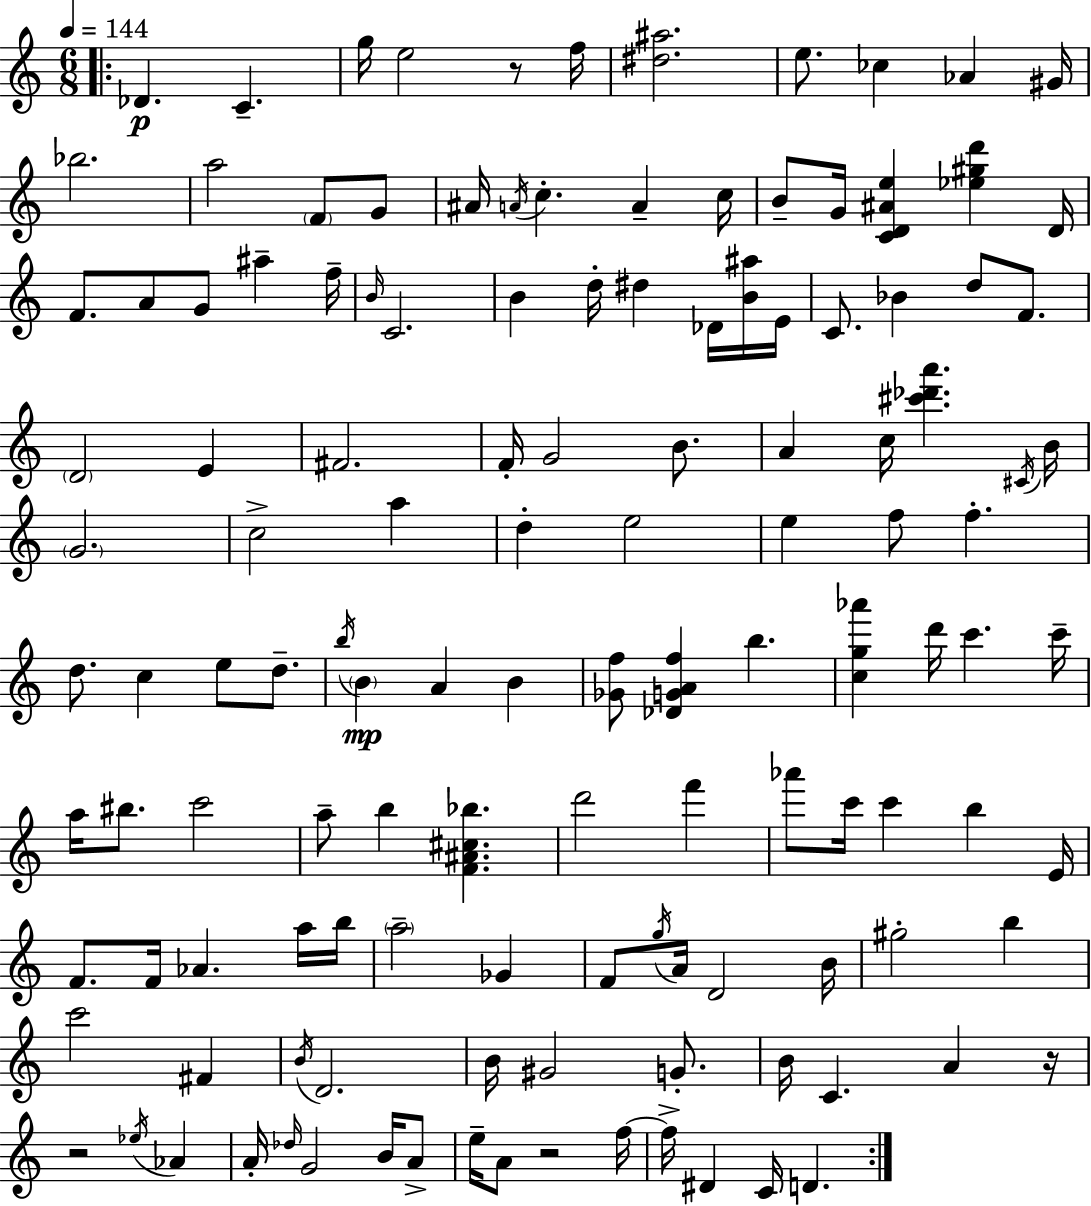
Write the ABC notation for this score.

X:1
T:
M:6/8
L:1/8
Q:1/4=144
K:C
|: !p!_D3 !tenuto!C3 | g/2 e4 z f/2 | [^d^a]6 | e3/2 _c2 _A2 ^G/2 |
_b6 | a4 F G | ^A/2 {/=A/2} .c3 !tenuto!=A2 c/2 | !tenuto!B G/2 [CD^Ae]2 [_e^gd']2 D/2 |
F3/2 A G !tenuto!^a2 !tenuto!f/2 | {B/2} C6 | B2 .d/2 ^d2 _D/2 [B^a]/2 E/2 | C3/2 _B2 d F3/2 |
D4 E2 | ^F6 | .F/2 G4 B3/2 | A2 c/2 [^c'_d'a']3 {/^C/2} B/2 |
G6 | !accent!c4 a2 | .d2 e4 | e2 f .f3 |
d3/2 c2 e !tenuto!d3/2 | {/b/2} !mp!B2 A2 B2 | [_Gf] [_D=GAf]2 b3 | [cg_a']2 d'/2 c'3 !tenuto!c'/2 |
a/2 ^b3/2 c'4 | !tenuto!a b2 [F^A^c_b]3 | d'4 f'2 | _a' c'/2 c'2 b2 E/2 |
F3/2 F/2 _A3 =a/2 b/2 | !tenuto!a4 _G2 | F {/g/2} A/2 D4 B/2 | .^g4 b2 |
c'4 ^F2 | {/B/2} D6 | B/2 ^G4 .=G3/2 | B/2 C3 A2 z/2 |
z4 {/_e/2} _A2 | .A/2 {_d/2} G4 B/2 !accent!A | !tenuto!e/2 A z4 f/2- | !accent!f/2 ^D2 C/2 =D3 :|